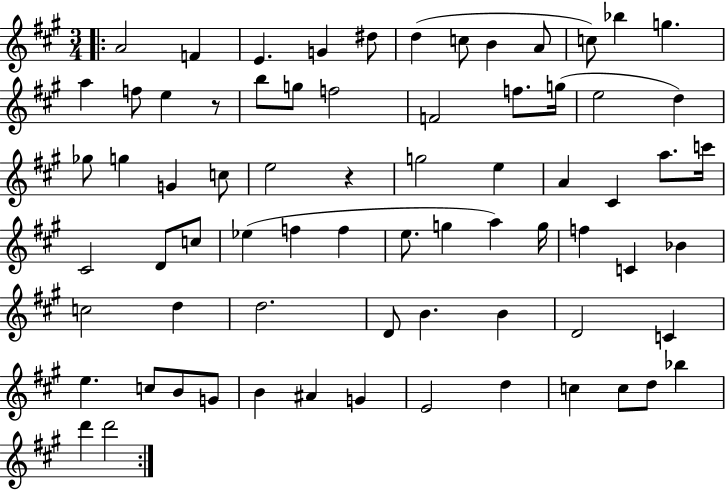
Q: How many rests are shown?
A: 2